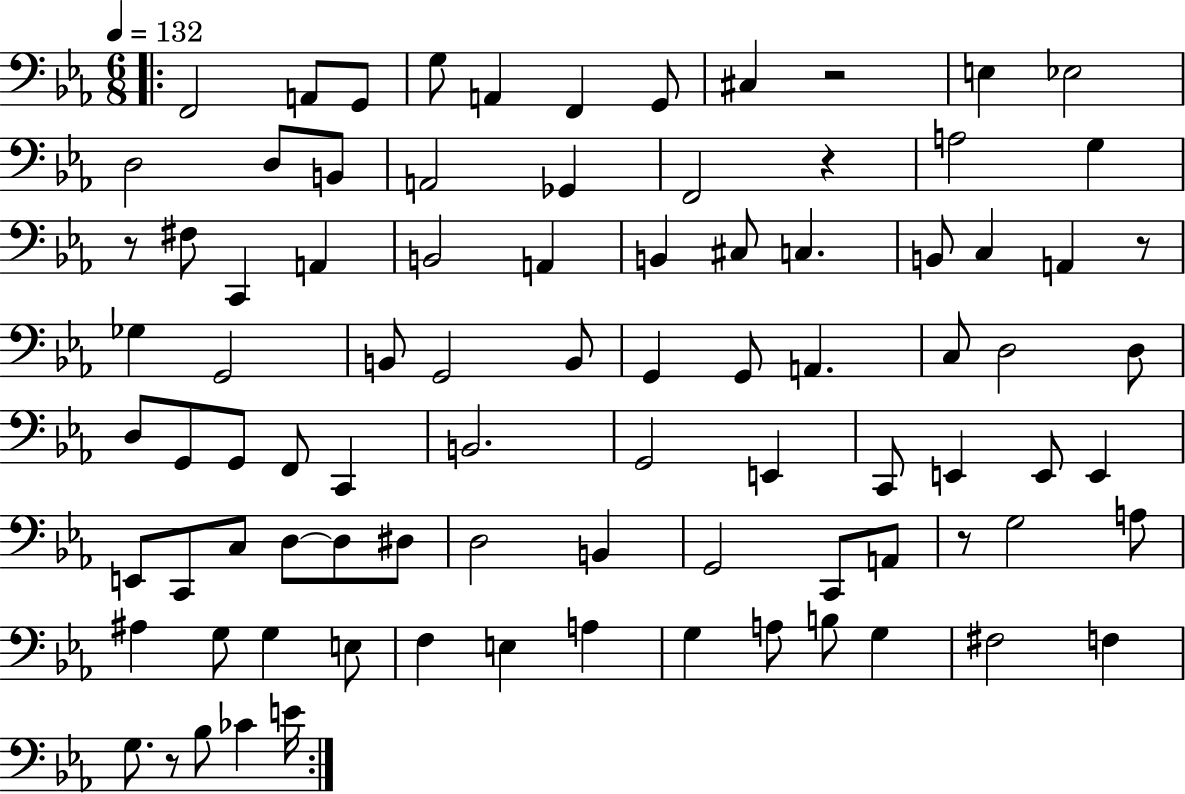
F2/h A2/e G2/e G3/e A2/q F2/q G2/e C#3/q R/h E3/q Eb3/h D3/h D3/e B2/e A2/h Gb2/q F2/h R/q A3/h G3/q R/e F#3/e C2/q A2/q B2/h A2/q B2/q C#3/e C3/q. B2/e C3/q A2/q R/e Gb3/q G2/h B2/e G2/h B2/e G2/q G2/e A2/q. C3/e D3/h D3/e D3/e G2/e G2/e F2/e C2/q B2/h. G2/h E2/q C2/e E2/q E2/e E2/q E2/e C2/e C3/e D3/e D3/e D#3/e D3/h B2/q G2/h C2/e A2/e R/e G3/h A3/e A#3/q G3/e G3/q E3/e F3/q E3/q A3/q G3/q A3/e B3/e G3/q F#3/h F3/q G3/e. R/e Bb3/e Cb4/q E4/s